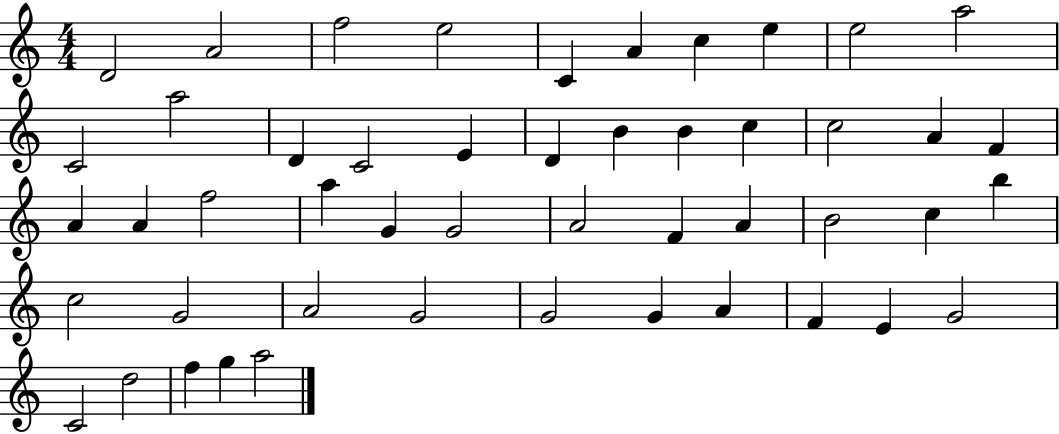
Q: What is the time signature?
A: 4/4